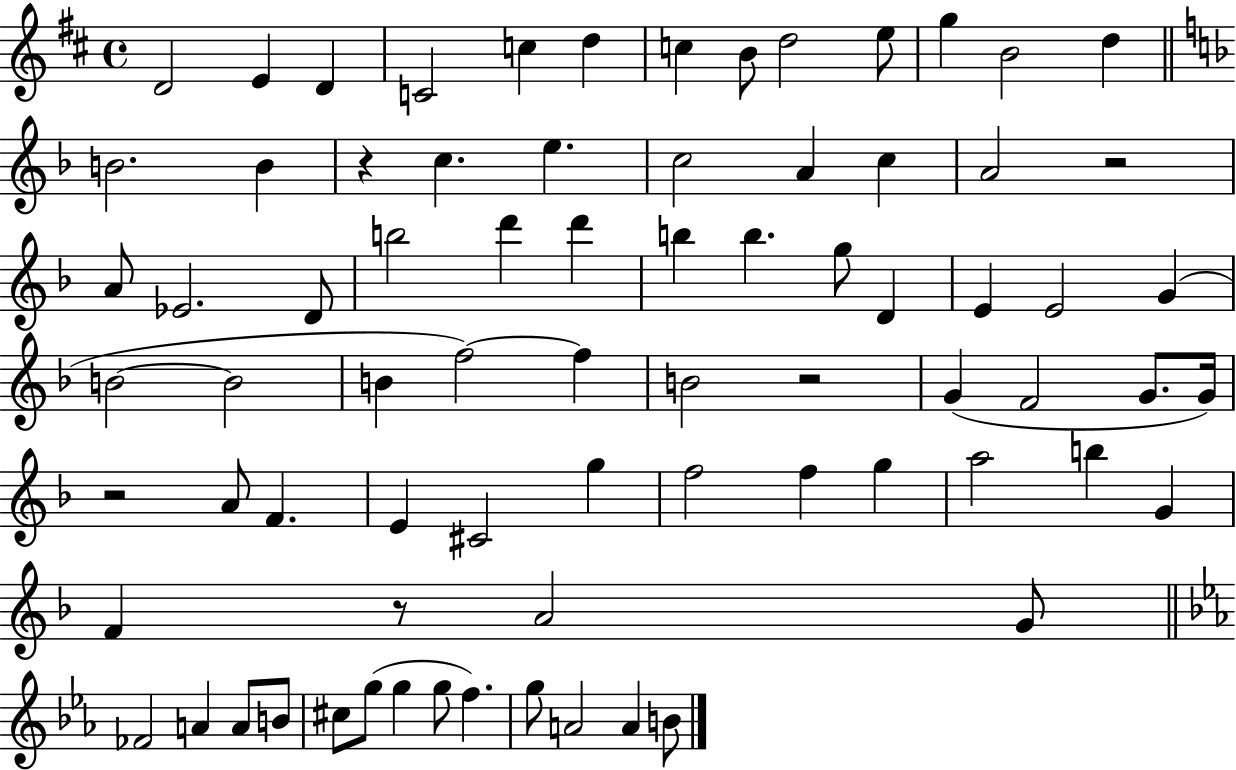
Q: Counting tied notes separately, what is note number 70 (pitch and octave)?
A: A4